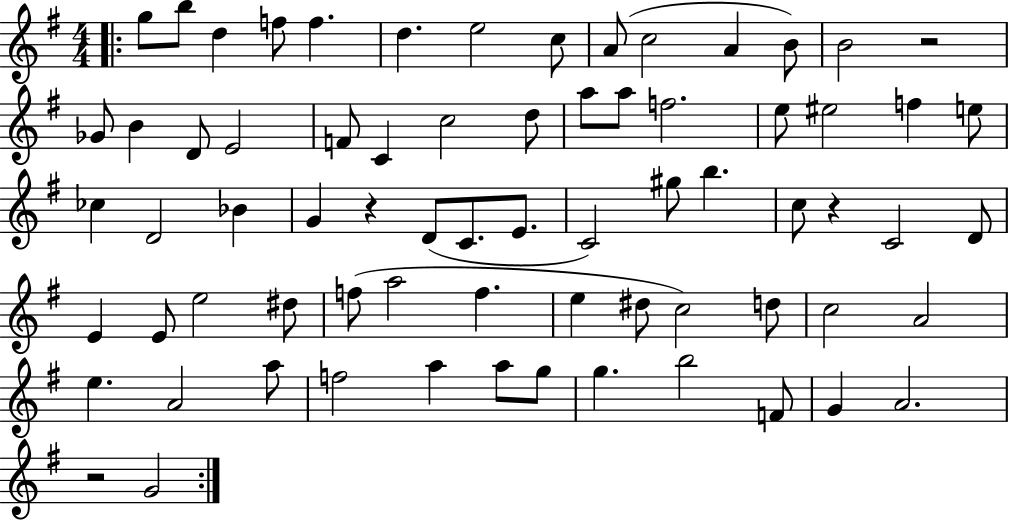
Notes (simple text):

G5/e B5/e D5/q F5/e F5/q. D5/q. E5/h C5/e A4/e C5/h A4/q B4/e B4/h R/h Gb4/e B4/q D4/e E4/h F4/e C4/q C5/h D5/e A5/e A5/e F5/h. E5/e E#5/h F5/q E5/e Cb5/q D4/h Bb4/q G4/q R/q D4/e C4/e. E4/e. C4/h G#5/e B5/q. C5/e R/q C4/h D4/e E4/q E4/e E5/h D#5/e F5/e A5/h F5/q. E5/q D#5/e C5/h D5/e C5/h A4/h E5/q. A4/h A5/e F5/h A5/q A5/e G5/e G5/q. B5/h F4/e G4/q A4/h. R/h G4/h